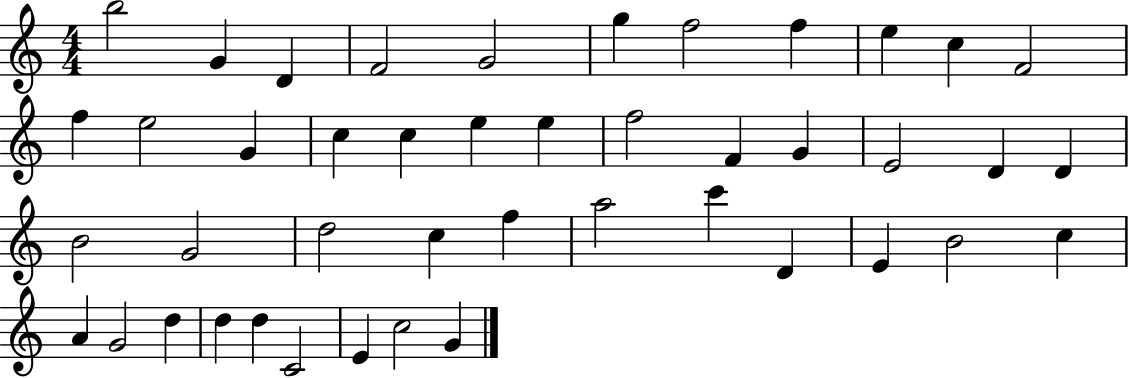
X:1
T:
M:4/4
L:1/8
K:C
b4 G2 D2 | F4 G4 | g2 f4 f2 | e2 c2 F4 |
f2 e4 G2 | c2 c2 e2 e2 | f4 F2 G2 | E4 D2 D2 |
B4 G4 | d4 c2 f2 | a4 c'2 D2 | E2 B4 c2 |
A2 G4 d2 | d2 d2 C4 | E2 c4 G2 |]